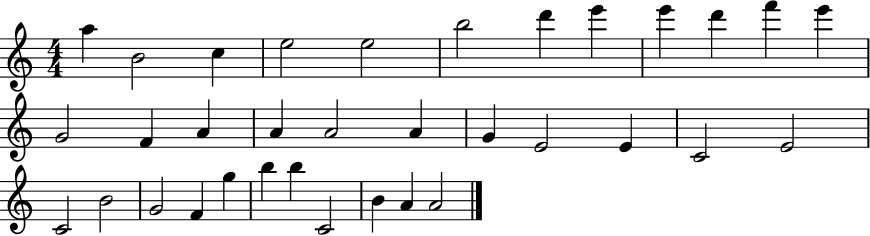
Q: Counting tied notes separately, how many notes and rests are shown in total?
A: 34